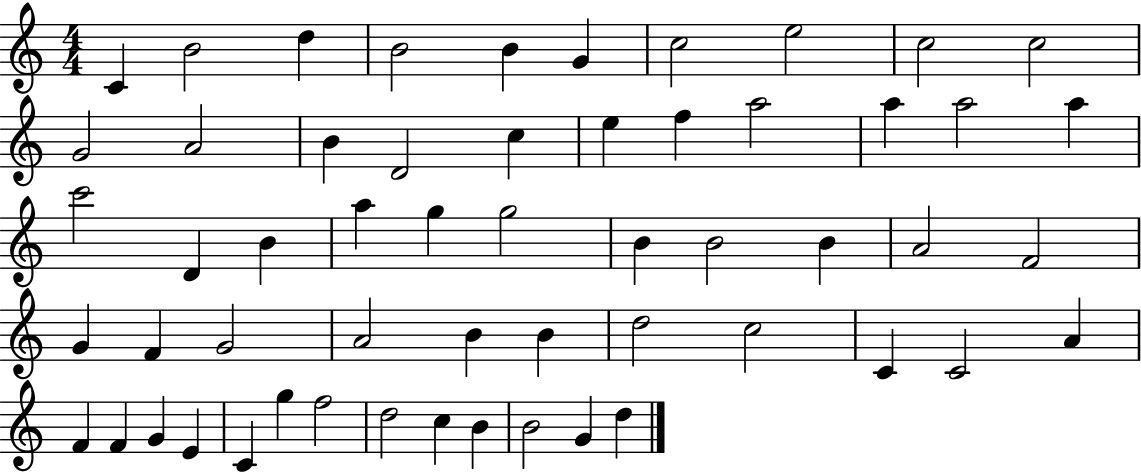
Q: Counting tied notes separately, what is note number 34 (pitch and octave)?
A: F4